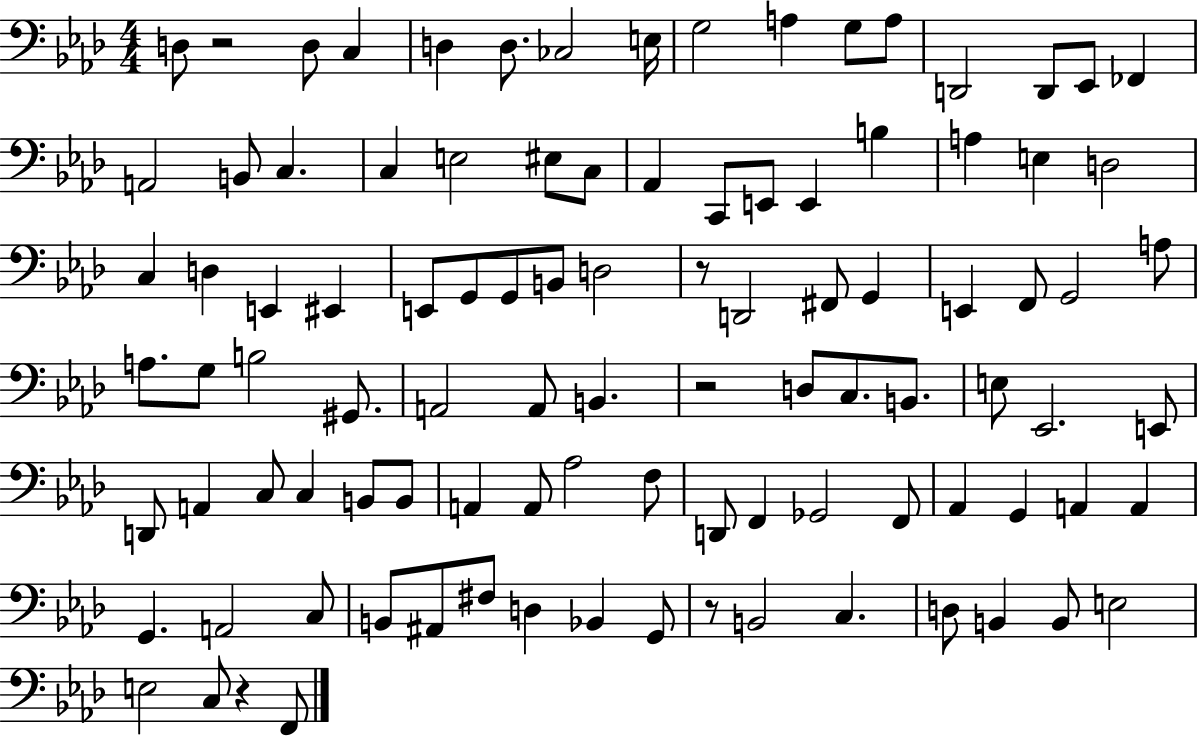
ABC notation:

X:1
T:
M:4/4
L:1/8
K:Ab clef=bass
=D, z4 =D, C,2 | =D,2 =D,3/2 _C,4 =E,/2 | G,4 =A,2 G, =A, | =D,,4 =D,, E,, _F,,2 |
=A,,4 =B,, C,3 | C,2 =E,4 ^E, C, | A,,2 C,, =E,, =E,,2 =B,2 | =A,2 =E,2 =D,4 |
C,2 =D,2 =E,,2 ^E,,2 | =E,, G,, G,, =B,, =D,4 | z =D,,4 ^F,, G,,2 | =E,,2 F,, G,,4 =A, |
=A,3/2 G, =B,4 ^G,,3/2 | =A,,4 =A,, =B,,3 | z4 =D, C,3/2 =B,,3/2 | =E, _E,,6 =E,, |
=D,, =A,,2 C, C,2 =B,, =B,, | =A,,2 =A,, _A,4 F, | =D,, F,,2 _G,,4 F,, | A,,2 G,,2 =A,,2 =A,,2 |
G,,3 =A,,4 C, | =B,, ^A,, ^F, =D,2 _B,,2 G,, | z =B,,4 C,3 | =D, =B,,2 =B,, =E,4 |
=E,4 C, z2 F,, |]